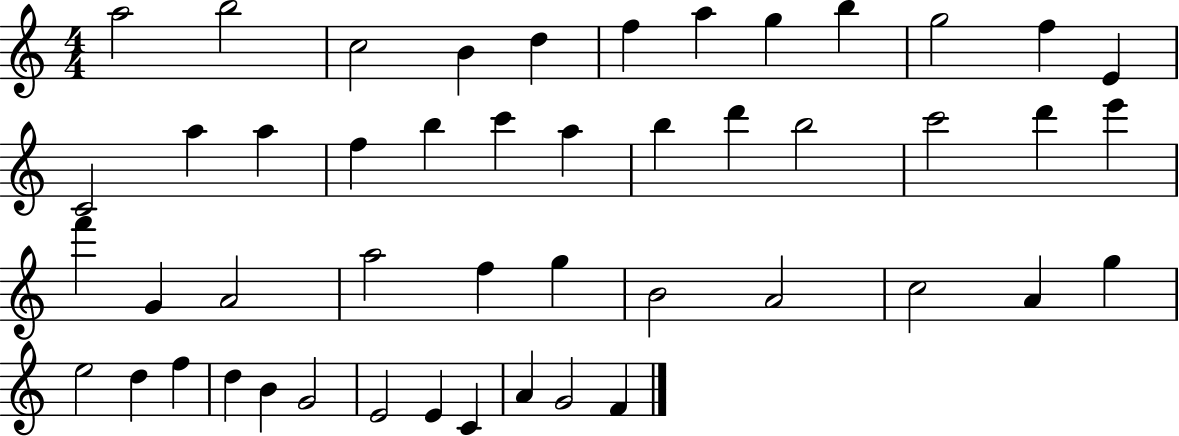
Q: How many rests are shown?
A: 0